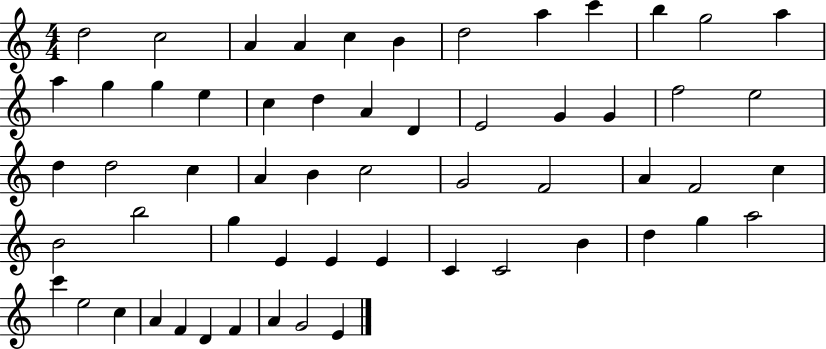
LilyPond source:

{
  \clef treble
  \numericTimeSignature
  \time 4/4
  \key c \major
  d''2 c''2 | a'4 a'4 c''4 b'4 | d''2 a''4 c'''4 | b''4 g''2 a''4 | \break a''4 g''4 g''4 e''4 | c''4 d''4 a'4 d'4 | e'2 g'4 g'4 | f''2 e''2 | \break d''4 d''2 c''4 | a'4 b'4 c''2 | g'2 f'2 | a'4 f'2 c''4 | \break b'2 b''2 | g''4 e'4 e'4 e'4 | c'4 c'2 b'4 | d''4 g''4 a''2 | \break c'''4 e''2 c''4 | a'4 f'4 d'4 f'4 | a'4 g'2 e'4 | \bar "|."
}